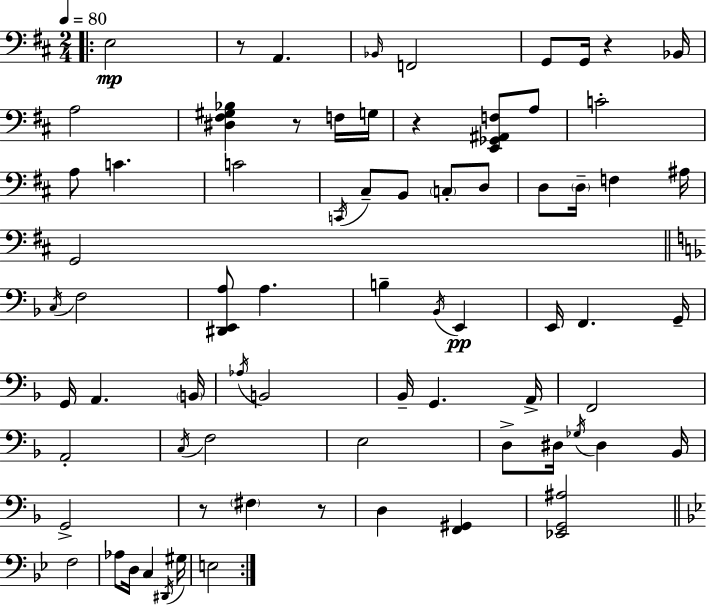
{
  \clef bass
  \numericTimeSignature
  \time 2/4
  \key d \major
  \tempo 4 = 80
  \repeat volta 2 { \bar ".|:" e2\mp | r8 a,4. | \grace { bes,16 } f,2 | g,8 g,16 r4 bes,16 | \break a2 | <dis fis gis bes>4 r8 f16 g16 | r4 <e, ges, ais, f>8 a8 | c'2-. | \break a8 c'4. | c'2 | \acciaccatura { c,16 } cis8-- b,8 \parenthesize c8-. d8 | d8 \parenthesize d16-- f4 ais16 | \break g,2 | \bar "||" \break \key d \minor \acciaccatura { c16 } f2 | <dis, e, a>8 a4. | b4-- \acciaccatura { bes,16 }\pp e,4 | e,16 f,4. g,16-- | \break g,16 a,4. \parenthesize b,16 | \acciaccatura { aes16 } b,2 | bes,16-- g,4. a,16-> | f,2 | \break a,2-. | \acciaccatura { c16 } f2 | e2 | d8-> dis16 \acciaccatura { ges16 } dis4 bes,16 | \break g,2-> | r8 \parenthesize fis4 r8 | d4 <f, gis,>4 | <ees, g, ais>2 | \break \bar "||" \break \key g \minor f2 | aes8 d16 c4 \acciaccatura { dis,16 } gis16 | e2 | }
}